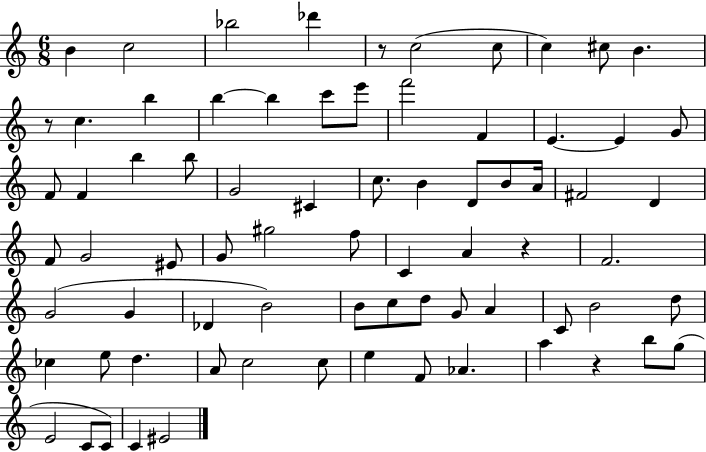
B4/q C5/h Bb5/h Db6/q R/e C5/h C5/e C5/q C#5/e B4/q. R/e C5/q. B5/q B5/q B5/q C6/e E6/e F6/h F4/q E4/q. E4/q G4/e F4/e F4/q B5/q B5/e G4/h C#4/q C5/e. B4/q D4/e B4/e A4/s F#4/h D4/q F4/e G4/h E#4/e G4/e G#5/h F5/e C4/q A4/q R/q F4/h. G4/h G4/q Db4/q B4/h B4/e C5/e D5/e G4/e A4/q C4/e B4/h D5/e Cb5/q E5/e D5/q. A4/e C5/h C5/e E5/q F4/e Ab4/q. A5/q R/q B5/e G5/e E4/h C4/e C4/e C4/q E#4/h